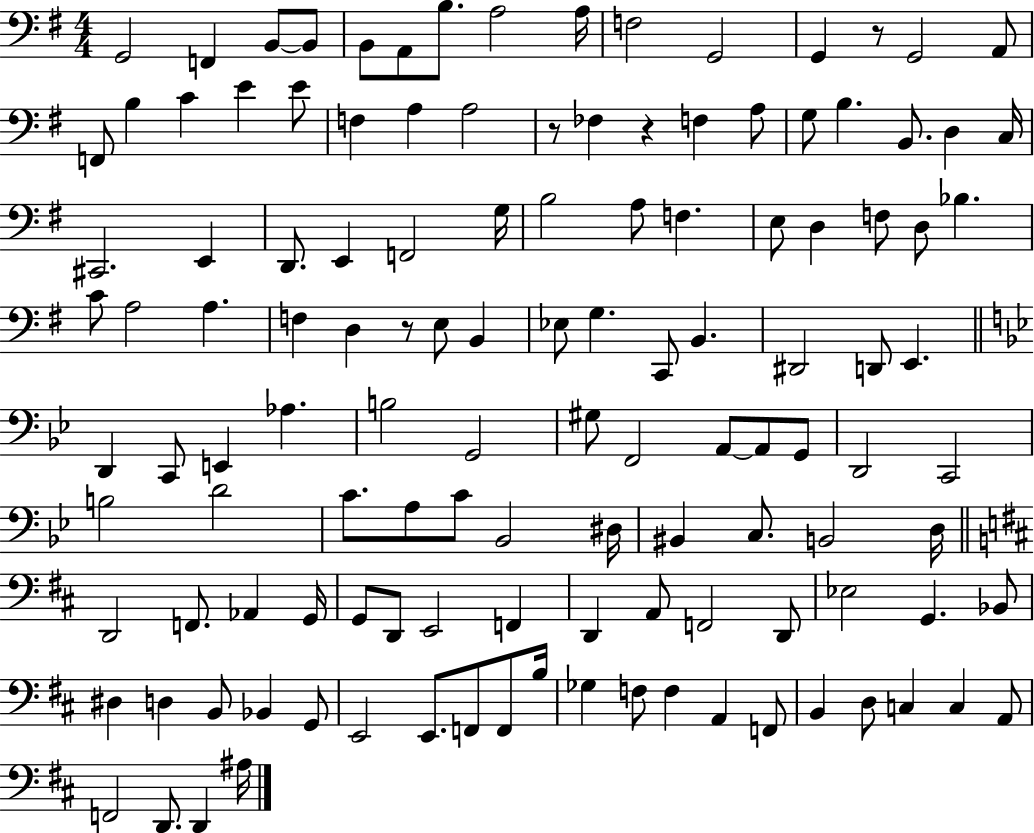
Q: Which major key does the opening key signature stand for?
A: G major